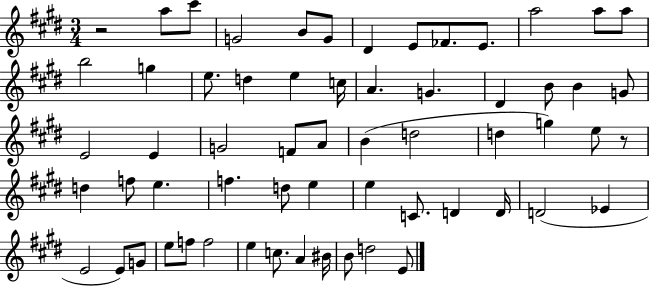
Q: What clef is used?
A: treble